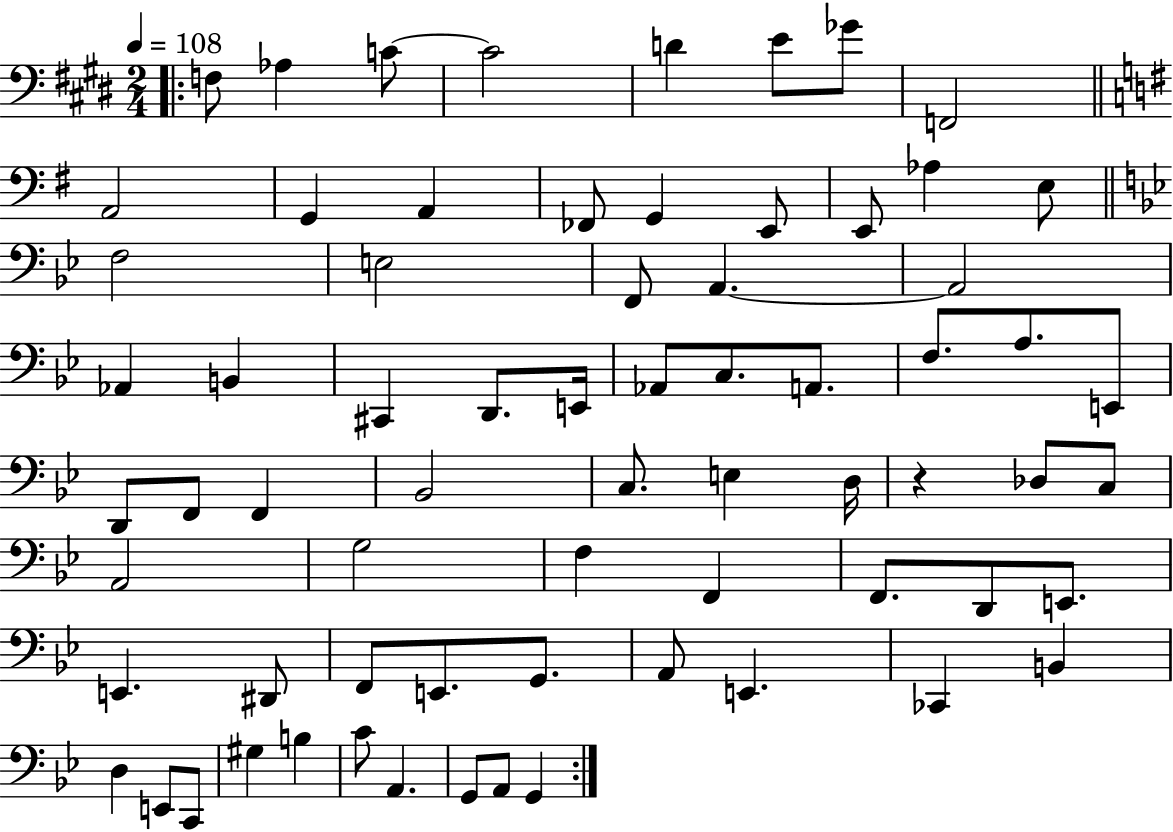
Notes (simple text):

F3/e Ab3/q C4/e C4/h D4/q E4/e Gb4/e F2/h A2/h G2/q A2/q Fb2/e G2/q E2/e E2/e Ab3/q E3/e F3/h E3/h F2/e A2/q. A2/h Ab2/q B2/q C#2/q D2/e. E2/s Ab2/e C3/e. A2/e. F3/e. A3/e. E2/e D2/e F2/e F2/q Bb2/h C3/e. E3/q D3/s R/q Db3/e C3/e A2/h G3/h F3/q F2/q F2/e. D2/e E2/e. E2/q. D#2/e F2/e E2/e. G2/e. A2/e E2/q. Cb2/q B2/q D3/q E2/e C2/e G#3/q B3/q C4/e A2/q. G2/e A2/e G2/q